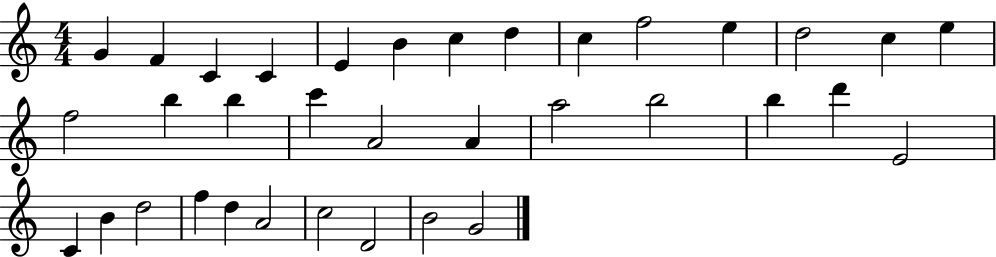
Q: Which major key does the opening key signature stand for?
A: C major